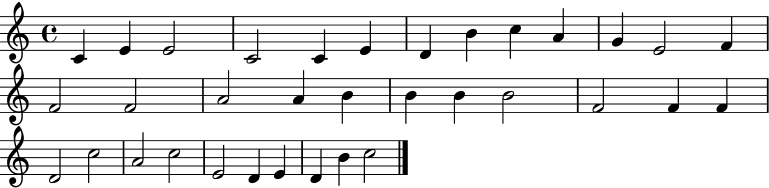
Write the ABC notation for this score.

X:1
T:
M:C
L:1/8
K:C
C2 E2 E4 | C4 C2 E2 | D2 B2 c2 A2 | G2 E4 F2 |
F4 F4 | A4 A2 B2 | B2 B2 B4 | F4 F2 F2 |
D4 c4 | A4 c4 | E4 D2 E2 | D2 B2 c4 |]